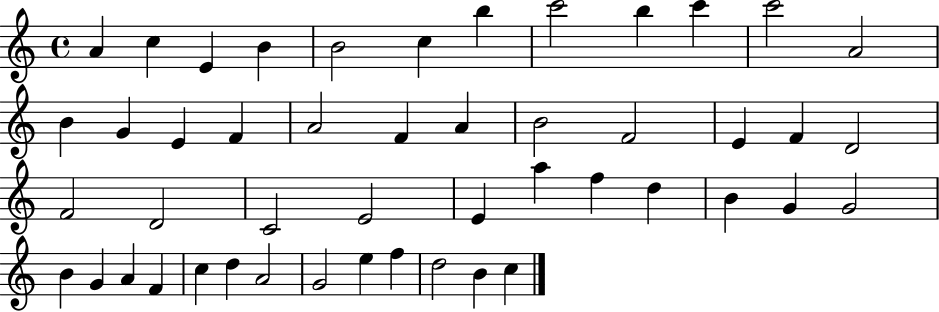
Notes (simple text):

A4/q C5/q E4/q B4/q B4/h C5/q B5/q C6/h B5/q C6/q C6/h A4/h B4/q G4/q E4/q F4/q A4/h F4/q A4/q B4/h F4/h E4/q F4/q D4/h F4/h D4/h C4/h E4/h E4/q A5/q F5/q D5/q B4/q G4/q G4/h B4/q G4/q A4/q F4/q C5/q D5/q A4/h G4/h E5/q F5/q D5/h B4/q C5/q